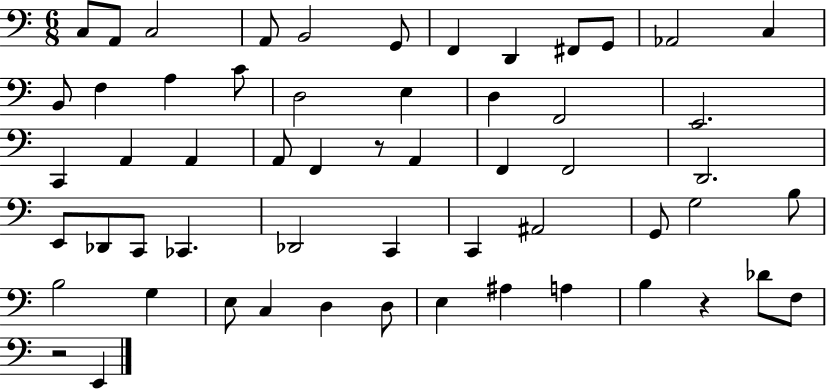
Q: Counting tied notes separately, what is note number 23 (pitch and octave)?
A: A2